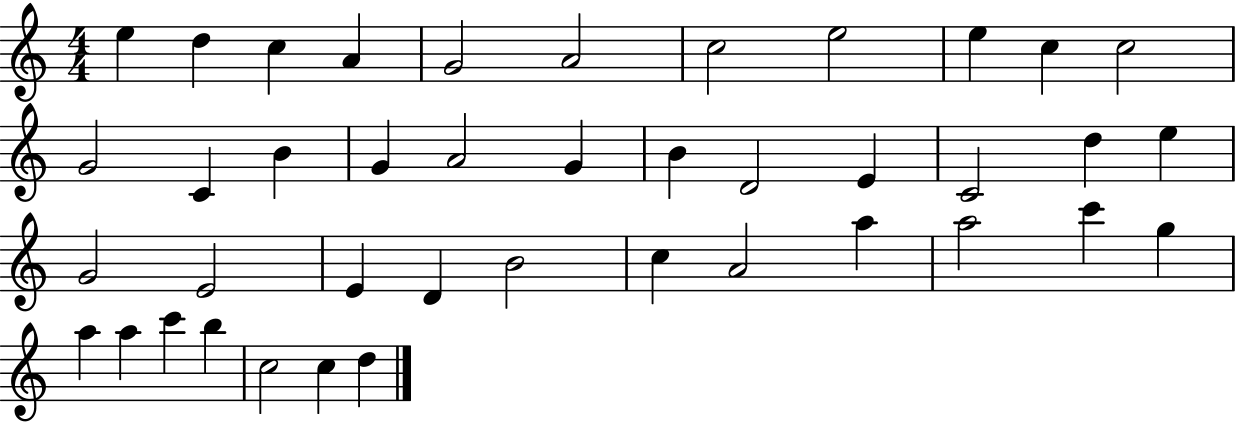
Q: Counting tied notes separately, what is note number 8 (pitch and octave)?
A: E5